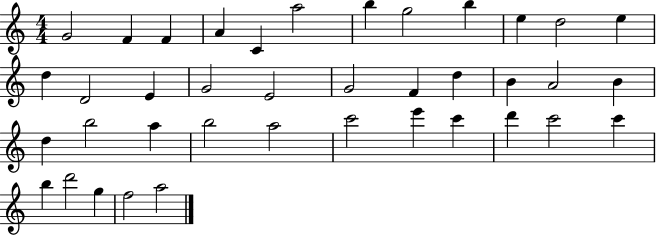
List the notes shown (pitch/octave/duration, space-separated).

G4/h F4/q F4/q A4/q C4/q A5/h B5/q G5/h B5/q E5/q D5/h E5/q D5/q D4/h E4/q G4/h E4/h G4/h F4/q D5/q B4/q A4/h B4/q D5/q B5/h A5/q B5/h A5/h C6/h E6/q C6/q D6/q C6/h C6/q B5/q D6/h G5/q F5/h A5/h